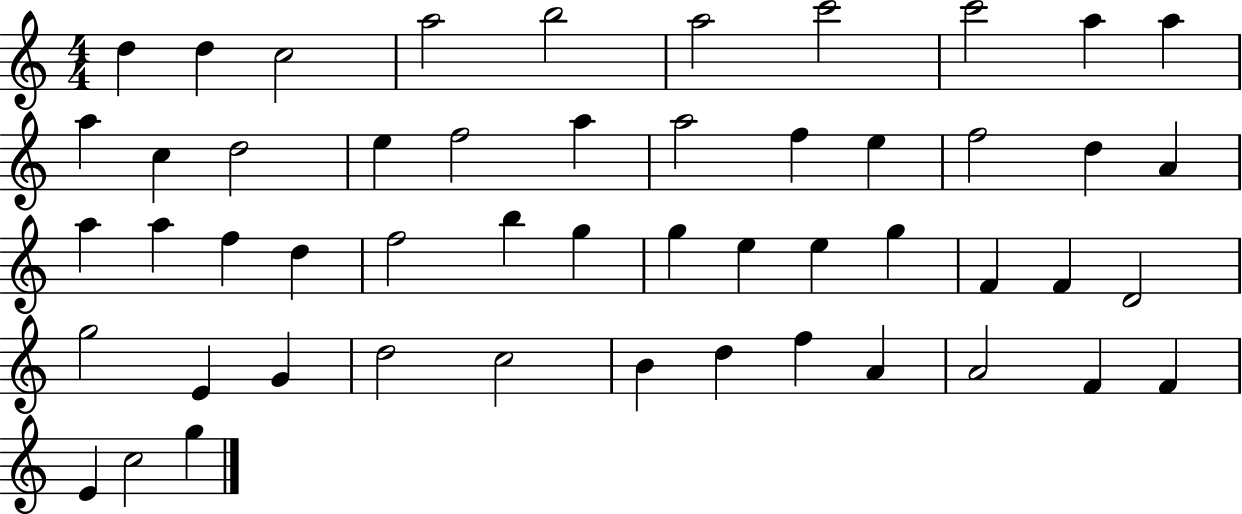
X:1
T:
M:4/4
L:1/8
K:C
d2 d2 c4 | a4 b4 | a4 c'4 | c'4 a2 a2 |
a2 c2 d4 | e2 f4 a2 | a4 f2 e2 | f4 d2 A2 |
a2 a2 f2 d2 | f4 b2 g2 | g2 e2 e2 g2 | F2 F2 D4 |
g4 E2 G2 | d4 c4 | B2 d2 f2 A2 | A4 F2 F2 |
E2 c4 g2 |]